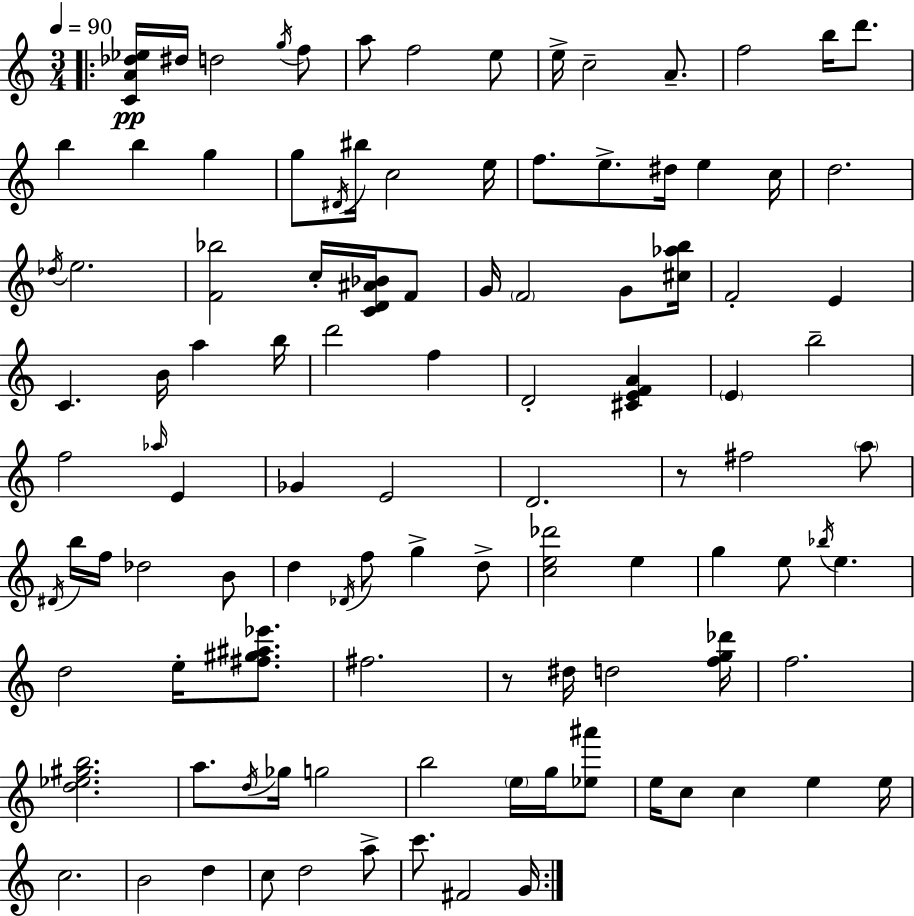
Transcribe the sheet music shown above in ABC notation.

X:1
T:
M:3/4
L:1/8
Q:1/4=90
K:Am
|: !pp![CA_d_e]/2 ^d/2 =d4 {/g/2} f | a f4 e | !accent!e/2 !tenuto!c4 !tenuto!A3/2 | f4 b/2 d'3/2 |
b2 b2 g2 | g {/^D/2} ^b/2 c4 e/2 | f3/2 !accent!e3/2 ^d/2 e2 c/2 | d6 |
{/_d/2} e6 | [F_b]4 .c/2 [CD^A_B]/2 F | G/2 F4 G [^c_ab]/2 | .F4 E2 |
C3 B/2 a2 b/2 | d'4 f2 | .D4 [^CEFA]2 | E2 !tenuto!b4 |
f4 {_a/2} E2 | _G2 E4 | D6 | z ^f4 a |
{/^D/2} b/2 f/2 _d4 B | d2 {/_D/2} f !accent!g2 !accent!=d | [ce_d']4 e2 | g2 e {/_b/2} e3 |
d4 .e/2 [^f^g^a_e']3/2 | ^f6 | z ^d/2 =d4 [fg_d']/2 | f6 |
[d_e^gb]6 | a3/2 {/d/2} _g/2 =g4 | b4 e/2 g/2 [_e^a'] | e/2 c c2 e2 e/2 |
c6 | B4 d2 | c d4 !accent!a | c'3/2 ^F4 G/2 :|